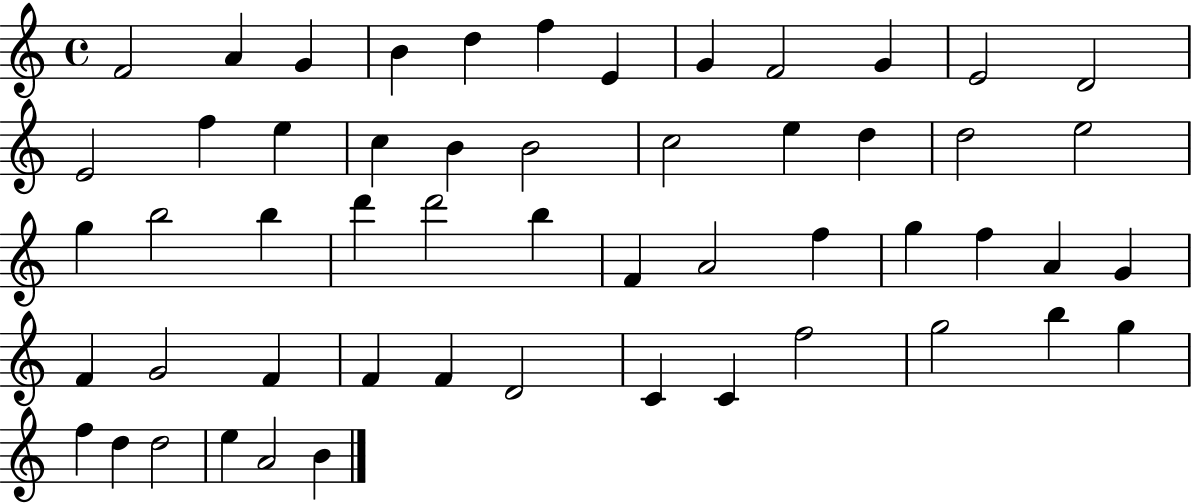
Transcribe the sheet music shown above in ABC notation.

X:1
T:
M:C
L:1/8
K:C
F4 A2 G2 | B2 d2 f2 E2 | G2 F4 G2 | E4 D4 |
E4 f2 e2 | c2 B2 B4 | c4 e2 d2 | d4 e4 |
g2 b4 b2 | d'2 d'4 b2 | F2 A4 f2 | g2 f2 A2 G2 |
F2 G4 F2 | F2 F2 D4 | C2 C2 f4 | g4 b2 g2 |
f2 d2 d4 | e2 A4 B2 |]